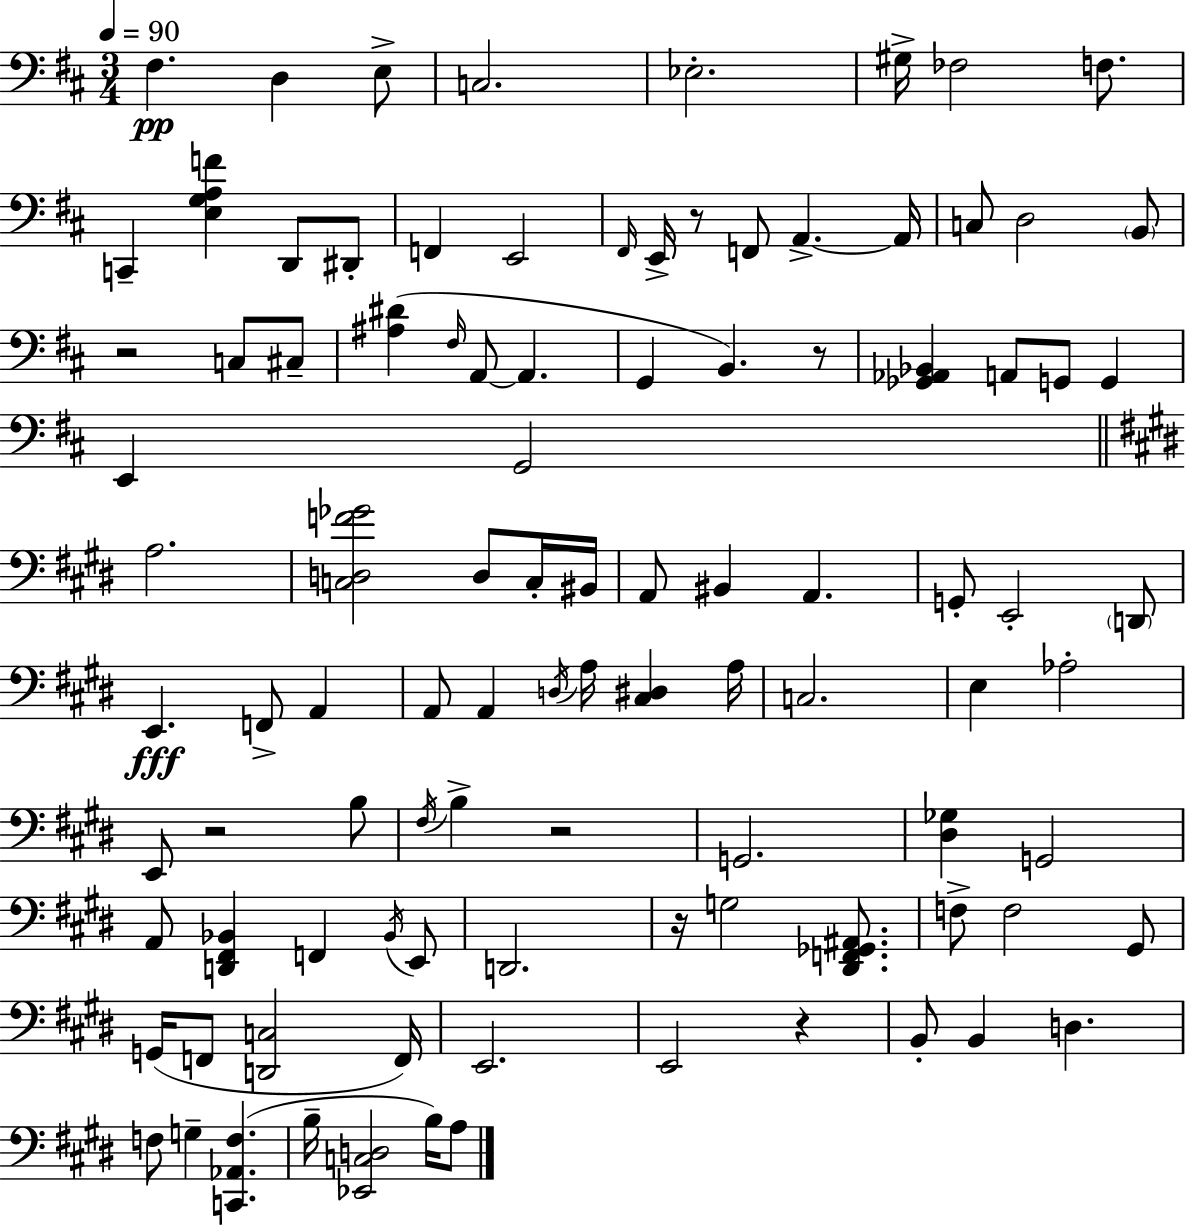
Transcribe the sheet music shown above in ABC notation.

X:1
T:
M:3/4
L:1/8
Q:1/4=90
K:D clef=bass
!pp!F,3 D,2 !accent!E, | =C,6 | ._E,6 | !accent!^G,/2 _F,4 =F,3/2 |
!tenuto!=C,,2 [E,G,A,=F]2 D,, .^D,, | =F,,2 E,,4 | {F,,/2} !accent!E,,/2 z =F,, !accent!A,,3- A,,/2 | =C, D,4 B,, |
z4 =C, !tenuto!^C, | ([^A,^D]2 {F,/2} =A,,- =A,,3 | G,,2 B,,3) z | [_G,,_A,,_B,,]2 =A,, =G,, =G,,2 |
E,,2 G,,4 ||
K:E clef=bass
A,6 | [=C,=D,=F_G]4 =D, .=C,/2 ^B,,/2 | A,, ^B,,2 A,,3 | .=G,, .E,,4 =D,, |
!fff!E,,3 !accent!=F,, A,,2 | A,, A,,2 {/=D,/2} A,/2 [C,^D,]2 A,/2 | =C,6 | E,2 ._A,4 |
E,, z4 B, | {/F,/2} !accent!B,2 z4 | =G,,6 | [D,_G,]2 =G,,4 |
A,, [=D,,F,,_B,,]2 =F,,2 {/_B,,/2} E,, | =D,,6 | z/2 =G,4 [D,,=F,,_G,,^A,,]3/2 | !accent!=F, =F,4 G,, |
(=G,,/2 =F,, [=D,,=C,]4 =F,,/2) | E,,6 | E,,4 z2 | .B,, B,,2 =D,3 |
=F, !tenuto!=G,2 ([=C,,_A,,=F,]3 | !tenuto!B,/2 [_E,,=C,=D,]4 B,/2) A, |]